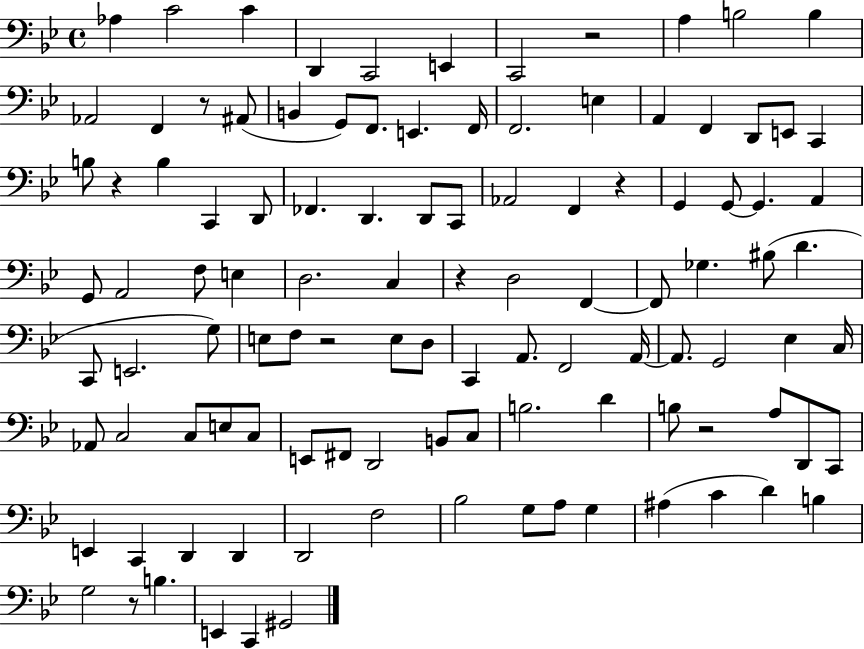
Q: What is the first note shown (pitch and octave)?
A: Ab3